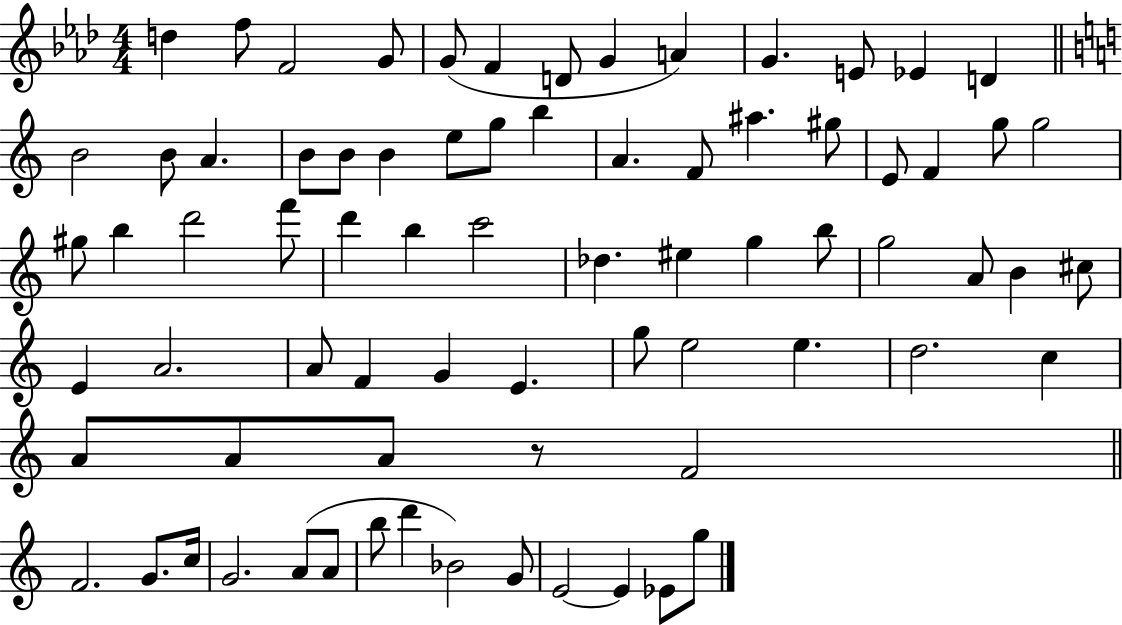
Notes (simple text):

D5/q F5/e F4/h G4/e G4/e F4/q D4/e G4/q A4/q G4/q. E4/e Eb4/q D4/q B4/h B4/e A4/q. B4/e B4/e B4/q E5/e G5/e B5/q A4/q. F4/e A#5/q. G#5/e E4/e F4/q G5/e G5/h G#5/e B5/q D6/h F6/e D6/q B5/q C6/h Db5/q. E#5/q G5/q B5/e G5/h A4/e B4/q C#5/e E4/q A4/h. A4/e F4/q G4/q E4/q. G5/e E5/h E5/q. D5/h. C5/q A4/e A4/e A4/e R/e F4/h F4/h. G4/e. C5/s G4/h. A4/e A4/e B5/e D6/q Bb4/h G4/e E4/h E4/q Eb4/e G5/e